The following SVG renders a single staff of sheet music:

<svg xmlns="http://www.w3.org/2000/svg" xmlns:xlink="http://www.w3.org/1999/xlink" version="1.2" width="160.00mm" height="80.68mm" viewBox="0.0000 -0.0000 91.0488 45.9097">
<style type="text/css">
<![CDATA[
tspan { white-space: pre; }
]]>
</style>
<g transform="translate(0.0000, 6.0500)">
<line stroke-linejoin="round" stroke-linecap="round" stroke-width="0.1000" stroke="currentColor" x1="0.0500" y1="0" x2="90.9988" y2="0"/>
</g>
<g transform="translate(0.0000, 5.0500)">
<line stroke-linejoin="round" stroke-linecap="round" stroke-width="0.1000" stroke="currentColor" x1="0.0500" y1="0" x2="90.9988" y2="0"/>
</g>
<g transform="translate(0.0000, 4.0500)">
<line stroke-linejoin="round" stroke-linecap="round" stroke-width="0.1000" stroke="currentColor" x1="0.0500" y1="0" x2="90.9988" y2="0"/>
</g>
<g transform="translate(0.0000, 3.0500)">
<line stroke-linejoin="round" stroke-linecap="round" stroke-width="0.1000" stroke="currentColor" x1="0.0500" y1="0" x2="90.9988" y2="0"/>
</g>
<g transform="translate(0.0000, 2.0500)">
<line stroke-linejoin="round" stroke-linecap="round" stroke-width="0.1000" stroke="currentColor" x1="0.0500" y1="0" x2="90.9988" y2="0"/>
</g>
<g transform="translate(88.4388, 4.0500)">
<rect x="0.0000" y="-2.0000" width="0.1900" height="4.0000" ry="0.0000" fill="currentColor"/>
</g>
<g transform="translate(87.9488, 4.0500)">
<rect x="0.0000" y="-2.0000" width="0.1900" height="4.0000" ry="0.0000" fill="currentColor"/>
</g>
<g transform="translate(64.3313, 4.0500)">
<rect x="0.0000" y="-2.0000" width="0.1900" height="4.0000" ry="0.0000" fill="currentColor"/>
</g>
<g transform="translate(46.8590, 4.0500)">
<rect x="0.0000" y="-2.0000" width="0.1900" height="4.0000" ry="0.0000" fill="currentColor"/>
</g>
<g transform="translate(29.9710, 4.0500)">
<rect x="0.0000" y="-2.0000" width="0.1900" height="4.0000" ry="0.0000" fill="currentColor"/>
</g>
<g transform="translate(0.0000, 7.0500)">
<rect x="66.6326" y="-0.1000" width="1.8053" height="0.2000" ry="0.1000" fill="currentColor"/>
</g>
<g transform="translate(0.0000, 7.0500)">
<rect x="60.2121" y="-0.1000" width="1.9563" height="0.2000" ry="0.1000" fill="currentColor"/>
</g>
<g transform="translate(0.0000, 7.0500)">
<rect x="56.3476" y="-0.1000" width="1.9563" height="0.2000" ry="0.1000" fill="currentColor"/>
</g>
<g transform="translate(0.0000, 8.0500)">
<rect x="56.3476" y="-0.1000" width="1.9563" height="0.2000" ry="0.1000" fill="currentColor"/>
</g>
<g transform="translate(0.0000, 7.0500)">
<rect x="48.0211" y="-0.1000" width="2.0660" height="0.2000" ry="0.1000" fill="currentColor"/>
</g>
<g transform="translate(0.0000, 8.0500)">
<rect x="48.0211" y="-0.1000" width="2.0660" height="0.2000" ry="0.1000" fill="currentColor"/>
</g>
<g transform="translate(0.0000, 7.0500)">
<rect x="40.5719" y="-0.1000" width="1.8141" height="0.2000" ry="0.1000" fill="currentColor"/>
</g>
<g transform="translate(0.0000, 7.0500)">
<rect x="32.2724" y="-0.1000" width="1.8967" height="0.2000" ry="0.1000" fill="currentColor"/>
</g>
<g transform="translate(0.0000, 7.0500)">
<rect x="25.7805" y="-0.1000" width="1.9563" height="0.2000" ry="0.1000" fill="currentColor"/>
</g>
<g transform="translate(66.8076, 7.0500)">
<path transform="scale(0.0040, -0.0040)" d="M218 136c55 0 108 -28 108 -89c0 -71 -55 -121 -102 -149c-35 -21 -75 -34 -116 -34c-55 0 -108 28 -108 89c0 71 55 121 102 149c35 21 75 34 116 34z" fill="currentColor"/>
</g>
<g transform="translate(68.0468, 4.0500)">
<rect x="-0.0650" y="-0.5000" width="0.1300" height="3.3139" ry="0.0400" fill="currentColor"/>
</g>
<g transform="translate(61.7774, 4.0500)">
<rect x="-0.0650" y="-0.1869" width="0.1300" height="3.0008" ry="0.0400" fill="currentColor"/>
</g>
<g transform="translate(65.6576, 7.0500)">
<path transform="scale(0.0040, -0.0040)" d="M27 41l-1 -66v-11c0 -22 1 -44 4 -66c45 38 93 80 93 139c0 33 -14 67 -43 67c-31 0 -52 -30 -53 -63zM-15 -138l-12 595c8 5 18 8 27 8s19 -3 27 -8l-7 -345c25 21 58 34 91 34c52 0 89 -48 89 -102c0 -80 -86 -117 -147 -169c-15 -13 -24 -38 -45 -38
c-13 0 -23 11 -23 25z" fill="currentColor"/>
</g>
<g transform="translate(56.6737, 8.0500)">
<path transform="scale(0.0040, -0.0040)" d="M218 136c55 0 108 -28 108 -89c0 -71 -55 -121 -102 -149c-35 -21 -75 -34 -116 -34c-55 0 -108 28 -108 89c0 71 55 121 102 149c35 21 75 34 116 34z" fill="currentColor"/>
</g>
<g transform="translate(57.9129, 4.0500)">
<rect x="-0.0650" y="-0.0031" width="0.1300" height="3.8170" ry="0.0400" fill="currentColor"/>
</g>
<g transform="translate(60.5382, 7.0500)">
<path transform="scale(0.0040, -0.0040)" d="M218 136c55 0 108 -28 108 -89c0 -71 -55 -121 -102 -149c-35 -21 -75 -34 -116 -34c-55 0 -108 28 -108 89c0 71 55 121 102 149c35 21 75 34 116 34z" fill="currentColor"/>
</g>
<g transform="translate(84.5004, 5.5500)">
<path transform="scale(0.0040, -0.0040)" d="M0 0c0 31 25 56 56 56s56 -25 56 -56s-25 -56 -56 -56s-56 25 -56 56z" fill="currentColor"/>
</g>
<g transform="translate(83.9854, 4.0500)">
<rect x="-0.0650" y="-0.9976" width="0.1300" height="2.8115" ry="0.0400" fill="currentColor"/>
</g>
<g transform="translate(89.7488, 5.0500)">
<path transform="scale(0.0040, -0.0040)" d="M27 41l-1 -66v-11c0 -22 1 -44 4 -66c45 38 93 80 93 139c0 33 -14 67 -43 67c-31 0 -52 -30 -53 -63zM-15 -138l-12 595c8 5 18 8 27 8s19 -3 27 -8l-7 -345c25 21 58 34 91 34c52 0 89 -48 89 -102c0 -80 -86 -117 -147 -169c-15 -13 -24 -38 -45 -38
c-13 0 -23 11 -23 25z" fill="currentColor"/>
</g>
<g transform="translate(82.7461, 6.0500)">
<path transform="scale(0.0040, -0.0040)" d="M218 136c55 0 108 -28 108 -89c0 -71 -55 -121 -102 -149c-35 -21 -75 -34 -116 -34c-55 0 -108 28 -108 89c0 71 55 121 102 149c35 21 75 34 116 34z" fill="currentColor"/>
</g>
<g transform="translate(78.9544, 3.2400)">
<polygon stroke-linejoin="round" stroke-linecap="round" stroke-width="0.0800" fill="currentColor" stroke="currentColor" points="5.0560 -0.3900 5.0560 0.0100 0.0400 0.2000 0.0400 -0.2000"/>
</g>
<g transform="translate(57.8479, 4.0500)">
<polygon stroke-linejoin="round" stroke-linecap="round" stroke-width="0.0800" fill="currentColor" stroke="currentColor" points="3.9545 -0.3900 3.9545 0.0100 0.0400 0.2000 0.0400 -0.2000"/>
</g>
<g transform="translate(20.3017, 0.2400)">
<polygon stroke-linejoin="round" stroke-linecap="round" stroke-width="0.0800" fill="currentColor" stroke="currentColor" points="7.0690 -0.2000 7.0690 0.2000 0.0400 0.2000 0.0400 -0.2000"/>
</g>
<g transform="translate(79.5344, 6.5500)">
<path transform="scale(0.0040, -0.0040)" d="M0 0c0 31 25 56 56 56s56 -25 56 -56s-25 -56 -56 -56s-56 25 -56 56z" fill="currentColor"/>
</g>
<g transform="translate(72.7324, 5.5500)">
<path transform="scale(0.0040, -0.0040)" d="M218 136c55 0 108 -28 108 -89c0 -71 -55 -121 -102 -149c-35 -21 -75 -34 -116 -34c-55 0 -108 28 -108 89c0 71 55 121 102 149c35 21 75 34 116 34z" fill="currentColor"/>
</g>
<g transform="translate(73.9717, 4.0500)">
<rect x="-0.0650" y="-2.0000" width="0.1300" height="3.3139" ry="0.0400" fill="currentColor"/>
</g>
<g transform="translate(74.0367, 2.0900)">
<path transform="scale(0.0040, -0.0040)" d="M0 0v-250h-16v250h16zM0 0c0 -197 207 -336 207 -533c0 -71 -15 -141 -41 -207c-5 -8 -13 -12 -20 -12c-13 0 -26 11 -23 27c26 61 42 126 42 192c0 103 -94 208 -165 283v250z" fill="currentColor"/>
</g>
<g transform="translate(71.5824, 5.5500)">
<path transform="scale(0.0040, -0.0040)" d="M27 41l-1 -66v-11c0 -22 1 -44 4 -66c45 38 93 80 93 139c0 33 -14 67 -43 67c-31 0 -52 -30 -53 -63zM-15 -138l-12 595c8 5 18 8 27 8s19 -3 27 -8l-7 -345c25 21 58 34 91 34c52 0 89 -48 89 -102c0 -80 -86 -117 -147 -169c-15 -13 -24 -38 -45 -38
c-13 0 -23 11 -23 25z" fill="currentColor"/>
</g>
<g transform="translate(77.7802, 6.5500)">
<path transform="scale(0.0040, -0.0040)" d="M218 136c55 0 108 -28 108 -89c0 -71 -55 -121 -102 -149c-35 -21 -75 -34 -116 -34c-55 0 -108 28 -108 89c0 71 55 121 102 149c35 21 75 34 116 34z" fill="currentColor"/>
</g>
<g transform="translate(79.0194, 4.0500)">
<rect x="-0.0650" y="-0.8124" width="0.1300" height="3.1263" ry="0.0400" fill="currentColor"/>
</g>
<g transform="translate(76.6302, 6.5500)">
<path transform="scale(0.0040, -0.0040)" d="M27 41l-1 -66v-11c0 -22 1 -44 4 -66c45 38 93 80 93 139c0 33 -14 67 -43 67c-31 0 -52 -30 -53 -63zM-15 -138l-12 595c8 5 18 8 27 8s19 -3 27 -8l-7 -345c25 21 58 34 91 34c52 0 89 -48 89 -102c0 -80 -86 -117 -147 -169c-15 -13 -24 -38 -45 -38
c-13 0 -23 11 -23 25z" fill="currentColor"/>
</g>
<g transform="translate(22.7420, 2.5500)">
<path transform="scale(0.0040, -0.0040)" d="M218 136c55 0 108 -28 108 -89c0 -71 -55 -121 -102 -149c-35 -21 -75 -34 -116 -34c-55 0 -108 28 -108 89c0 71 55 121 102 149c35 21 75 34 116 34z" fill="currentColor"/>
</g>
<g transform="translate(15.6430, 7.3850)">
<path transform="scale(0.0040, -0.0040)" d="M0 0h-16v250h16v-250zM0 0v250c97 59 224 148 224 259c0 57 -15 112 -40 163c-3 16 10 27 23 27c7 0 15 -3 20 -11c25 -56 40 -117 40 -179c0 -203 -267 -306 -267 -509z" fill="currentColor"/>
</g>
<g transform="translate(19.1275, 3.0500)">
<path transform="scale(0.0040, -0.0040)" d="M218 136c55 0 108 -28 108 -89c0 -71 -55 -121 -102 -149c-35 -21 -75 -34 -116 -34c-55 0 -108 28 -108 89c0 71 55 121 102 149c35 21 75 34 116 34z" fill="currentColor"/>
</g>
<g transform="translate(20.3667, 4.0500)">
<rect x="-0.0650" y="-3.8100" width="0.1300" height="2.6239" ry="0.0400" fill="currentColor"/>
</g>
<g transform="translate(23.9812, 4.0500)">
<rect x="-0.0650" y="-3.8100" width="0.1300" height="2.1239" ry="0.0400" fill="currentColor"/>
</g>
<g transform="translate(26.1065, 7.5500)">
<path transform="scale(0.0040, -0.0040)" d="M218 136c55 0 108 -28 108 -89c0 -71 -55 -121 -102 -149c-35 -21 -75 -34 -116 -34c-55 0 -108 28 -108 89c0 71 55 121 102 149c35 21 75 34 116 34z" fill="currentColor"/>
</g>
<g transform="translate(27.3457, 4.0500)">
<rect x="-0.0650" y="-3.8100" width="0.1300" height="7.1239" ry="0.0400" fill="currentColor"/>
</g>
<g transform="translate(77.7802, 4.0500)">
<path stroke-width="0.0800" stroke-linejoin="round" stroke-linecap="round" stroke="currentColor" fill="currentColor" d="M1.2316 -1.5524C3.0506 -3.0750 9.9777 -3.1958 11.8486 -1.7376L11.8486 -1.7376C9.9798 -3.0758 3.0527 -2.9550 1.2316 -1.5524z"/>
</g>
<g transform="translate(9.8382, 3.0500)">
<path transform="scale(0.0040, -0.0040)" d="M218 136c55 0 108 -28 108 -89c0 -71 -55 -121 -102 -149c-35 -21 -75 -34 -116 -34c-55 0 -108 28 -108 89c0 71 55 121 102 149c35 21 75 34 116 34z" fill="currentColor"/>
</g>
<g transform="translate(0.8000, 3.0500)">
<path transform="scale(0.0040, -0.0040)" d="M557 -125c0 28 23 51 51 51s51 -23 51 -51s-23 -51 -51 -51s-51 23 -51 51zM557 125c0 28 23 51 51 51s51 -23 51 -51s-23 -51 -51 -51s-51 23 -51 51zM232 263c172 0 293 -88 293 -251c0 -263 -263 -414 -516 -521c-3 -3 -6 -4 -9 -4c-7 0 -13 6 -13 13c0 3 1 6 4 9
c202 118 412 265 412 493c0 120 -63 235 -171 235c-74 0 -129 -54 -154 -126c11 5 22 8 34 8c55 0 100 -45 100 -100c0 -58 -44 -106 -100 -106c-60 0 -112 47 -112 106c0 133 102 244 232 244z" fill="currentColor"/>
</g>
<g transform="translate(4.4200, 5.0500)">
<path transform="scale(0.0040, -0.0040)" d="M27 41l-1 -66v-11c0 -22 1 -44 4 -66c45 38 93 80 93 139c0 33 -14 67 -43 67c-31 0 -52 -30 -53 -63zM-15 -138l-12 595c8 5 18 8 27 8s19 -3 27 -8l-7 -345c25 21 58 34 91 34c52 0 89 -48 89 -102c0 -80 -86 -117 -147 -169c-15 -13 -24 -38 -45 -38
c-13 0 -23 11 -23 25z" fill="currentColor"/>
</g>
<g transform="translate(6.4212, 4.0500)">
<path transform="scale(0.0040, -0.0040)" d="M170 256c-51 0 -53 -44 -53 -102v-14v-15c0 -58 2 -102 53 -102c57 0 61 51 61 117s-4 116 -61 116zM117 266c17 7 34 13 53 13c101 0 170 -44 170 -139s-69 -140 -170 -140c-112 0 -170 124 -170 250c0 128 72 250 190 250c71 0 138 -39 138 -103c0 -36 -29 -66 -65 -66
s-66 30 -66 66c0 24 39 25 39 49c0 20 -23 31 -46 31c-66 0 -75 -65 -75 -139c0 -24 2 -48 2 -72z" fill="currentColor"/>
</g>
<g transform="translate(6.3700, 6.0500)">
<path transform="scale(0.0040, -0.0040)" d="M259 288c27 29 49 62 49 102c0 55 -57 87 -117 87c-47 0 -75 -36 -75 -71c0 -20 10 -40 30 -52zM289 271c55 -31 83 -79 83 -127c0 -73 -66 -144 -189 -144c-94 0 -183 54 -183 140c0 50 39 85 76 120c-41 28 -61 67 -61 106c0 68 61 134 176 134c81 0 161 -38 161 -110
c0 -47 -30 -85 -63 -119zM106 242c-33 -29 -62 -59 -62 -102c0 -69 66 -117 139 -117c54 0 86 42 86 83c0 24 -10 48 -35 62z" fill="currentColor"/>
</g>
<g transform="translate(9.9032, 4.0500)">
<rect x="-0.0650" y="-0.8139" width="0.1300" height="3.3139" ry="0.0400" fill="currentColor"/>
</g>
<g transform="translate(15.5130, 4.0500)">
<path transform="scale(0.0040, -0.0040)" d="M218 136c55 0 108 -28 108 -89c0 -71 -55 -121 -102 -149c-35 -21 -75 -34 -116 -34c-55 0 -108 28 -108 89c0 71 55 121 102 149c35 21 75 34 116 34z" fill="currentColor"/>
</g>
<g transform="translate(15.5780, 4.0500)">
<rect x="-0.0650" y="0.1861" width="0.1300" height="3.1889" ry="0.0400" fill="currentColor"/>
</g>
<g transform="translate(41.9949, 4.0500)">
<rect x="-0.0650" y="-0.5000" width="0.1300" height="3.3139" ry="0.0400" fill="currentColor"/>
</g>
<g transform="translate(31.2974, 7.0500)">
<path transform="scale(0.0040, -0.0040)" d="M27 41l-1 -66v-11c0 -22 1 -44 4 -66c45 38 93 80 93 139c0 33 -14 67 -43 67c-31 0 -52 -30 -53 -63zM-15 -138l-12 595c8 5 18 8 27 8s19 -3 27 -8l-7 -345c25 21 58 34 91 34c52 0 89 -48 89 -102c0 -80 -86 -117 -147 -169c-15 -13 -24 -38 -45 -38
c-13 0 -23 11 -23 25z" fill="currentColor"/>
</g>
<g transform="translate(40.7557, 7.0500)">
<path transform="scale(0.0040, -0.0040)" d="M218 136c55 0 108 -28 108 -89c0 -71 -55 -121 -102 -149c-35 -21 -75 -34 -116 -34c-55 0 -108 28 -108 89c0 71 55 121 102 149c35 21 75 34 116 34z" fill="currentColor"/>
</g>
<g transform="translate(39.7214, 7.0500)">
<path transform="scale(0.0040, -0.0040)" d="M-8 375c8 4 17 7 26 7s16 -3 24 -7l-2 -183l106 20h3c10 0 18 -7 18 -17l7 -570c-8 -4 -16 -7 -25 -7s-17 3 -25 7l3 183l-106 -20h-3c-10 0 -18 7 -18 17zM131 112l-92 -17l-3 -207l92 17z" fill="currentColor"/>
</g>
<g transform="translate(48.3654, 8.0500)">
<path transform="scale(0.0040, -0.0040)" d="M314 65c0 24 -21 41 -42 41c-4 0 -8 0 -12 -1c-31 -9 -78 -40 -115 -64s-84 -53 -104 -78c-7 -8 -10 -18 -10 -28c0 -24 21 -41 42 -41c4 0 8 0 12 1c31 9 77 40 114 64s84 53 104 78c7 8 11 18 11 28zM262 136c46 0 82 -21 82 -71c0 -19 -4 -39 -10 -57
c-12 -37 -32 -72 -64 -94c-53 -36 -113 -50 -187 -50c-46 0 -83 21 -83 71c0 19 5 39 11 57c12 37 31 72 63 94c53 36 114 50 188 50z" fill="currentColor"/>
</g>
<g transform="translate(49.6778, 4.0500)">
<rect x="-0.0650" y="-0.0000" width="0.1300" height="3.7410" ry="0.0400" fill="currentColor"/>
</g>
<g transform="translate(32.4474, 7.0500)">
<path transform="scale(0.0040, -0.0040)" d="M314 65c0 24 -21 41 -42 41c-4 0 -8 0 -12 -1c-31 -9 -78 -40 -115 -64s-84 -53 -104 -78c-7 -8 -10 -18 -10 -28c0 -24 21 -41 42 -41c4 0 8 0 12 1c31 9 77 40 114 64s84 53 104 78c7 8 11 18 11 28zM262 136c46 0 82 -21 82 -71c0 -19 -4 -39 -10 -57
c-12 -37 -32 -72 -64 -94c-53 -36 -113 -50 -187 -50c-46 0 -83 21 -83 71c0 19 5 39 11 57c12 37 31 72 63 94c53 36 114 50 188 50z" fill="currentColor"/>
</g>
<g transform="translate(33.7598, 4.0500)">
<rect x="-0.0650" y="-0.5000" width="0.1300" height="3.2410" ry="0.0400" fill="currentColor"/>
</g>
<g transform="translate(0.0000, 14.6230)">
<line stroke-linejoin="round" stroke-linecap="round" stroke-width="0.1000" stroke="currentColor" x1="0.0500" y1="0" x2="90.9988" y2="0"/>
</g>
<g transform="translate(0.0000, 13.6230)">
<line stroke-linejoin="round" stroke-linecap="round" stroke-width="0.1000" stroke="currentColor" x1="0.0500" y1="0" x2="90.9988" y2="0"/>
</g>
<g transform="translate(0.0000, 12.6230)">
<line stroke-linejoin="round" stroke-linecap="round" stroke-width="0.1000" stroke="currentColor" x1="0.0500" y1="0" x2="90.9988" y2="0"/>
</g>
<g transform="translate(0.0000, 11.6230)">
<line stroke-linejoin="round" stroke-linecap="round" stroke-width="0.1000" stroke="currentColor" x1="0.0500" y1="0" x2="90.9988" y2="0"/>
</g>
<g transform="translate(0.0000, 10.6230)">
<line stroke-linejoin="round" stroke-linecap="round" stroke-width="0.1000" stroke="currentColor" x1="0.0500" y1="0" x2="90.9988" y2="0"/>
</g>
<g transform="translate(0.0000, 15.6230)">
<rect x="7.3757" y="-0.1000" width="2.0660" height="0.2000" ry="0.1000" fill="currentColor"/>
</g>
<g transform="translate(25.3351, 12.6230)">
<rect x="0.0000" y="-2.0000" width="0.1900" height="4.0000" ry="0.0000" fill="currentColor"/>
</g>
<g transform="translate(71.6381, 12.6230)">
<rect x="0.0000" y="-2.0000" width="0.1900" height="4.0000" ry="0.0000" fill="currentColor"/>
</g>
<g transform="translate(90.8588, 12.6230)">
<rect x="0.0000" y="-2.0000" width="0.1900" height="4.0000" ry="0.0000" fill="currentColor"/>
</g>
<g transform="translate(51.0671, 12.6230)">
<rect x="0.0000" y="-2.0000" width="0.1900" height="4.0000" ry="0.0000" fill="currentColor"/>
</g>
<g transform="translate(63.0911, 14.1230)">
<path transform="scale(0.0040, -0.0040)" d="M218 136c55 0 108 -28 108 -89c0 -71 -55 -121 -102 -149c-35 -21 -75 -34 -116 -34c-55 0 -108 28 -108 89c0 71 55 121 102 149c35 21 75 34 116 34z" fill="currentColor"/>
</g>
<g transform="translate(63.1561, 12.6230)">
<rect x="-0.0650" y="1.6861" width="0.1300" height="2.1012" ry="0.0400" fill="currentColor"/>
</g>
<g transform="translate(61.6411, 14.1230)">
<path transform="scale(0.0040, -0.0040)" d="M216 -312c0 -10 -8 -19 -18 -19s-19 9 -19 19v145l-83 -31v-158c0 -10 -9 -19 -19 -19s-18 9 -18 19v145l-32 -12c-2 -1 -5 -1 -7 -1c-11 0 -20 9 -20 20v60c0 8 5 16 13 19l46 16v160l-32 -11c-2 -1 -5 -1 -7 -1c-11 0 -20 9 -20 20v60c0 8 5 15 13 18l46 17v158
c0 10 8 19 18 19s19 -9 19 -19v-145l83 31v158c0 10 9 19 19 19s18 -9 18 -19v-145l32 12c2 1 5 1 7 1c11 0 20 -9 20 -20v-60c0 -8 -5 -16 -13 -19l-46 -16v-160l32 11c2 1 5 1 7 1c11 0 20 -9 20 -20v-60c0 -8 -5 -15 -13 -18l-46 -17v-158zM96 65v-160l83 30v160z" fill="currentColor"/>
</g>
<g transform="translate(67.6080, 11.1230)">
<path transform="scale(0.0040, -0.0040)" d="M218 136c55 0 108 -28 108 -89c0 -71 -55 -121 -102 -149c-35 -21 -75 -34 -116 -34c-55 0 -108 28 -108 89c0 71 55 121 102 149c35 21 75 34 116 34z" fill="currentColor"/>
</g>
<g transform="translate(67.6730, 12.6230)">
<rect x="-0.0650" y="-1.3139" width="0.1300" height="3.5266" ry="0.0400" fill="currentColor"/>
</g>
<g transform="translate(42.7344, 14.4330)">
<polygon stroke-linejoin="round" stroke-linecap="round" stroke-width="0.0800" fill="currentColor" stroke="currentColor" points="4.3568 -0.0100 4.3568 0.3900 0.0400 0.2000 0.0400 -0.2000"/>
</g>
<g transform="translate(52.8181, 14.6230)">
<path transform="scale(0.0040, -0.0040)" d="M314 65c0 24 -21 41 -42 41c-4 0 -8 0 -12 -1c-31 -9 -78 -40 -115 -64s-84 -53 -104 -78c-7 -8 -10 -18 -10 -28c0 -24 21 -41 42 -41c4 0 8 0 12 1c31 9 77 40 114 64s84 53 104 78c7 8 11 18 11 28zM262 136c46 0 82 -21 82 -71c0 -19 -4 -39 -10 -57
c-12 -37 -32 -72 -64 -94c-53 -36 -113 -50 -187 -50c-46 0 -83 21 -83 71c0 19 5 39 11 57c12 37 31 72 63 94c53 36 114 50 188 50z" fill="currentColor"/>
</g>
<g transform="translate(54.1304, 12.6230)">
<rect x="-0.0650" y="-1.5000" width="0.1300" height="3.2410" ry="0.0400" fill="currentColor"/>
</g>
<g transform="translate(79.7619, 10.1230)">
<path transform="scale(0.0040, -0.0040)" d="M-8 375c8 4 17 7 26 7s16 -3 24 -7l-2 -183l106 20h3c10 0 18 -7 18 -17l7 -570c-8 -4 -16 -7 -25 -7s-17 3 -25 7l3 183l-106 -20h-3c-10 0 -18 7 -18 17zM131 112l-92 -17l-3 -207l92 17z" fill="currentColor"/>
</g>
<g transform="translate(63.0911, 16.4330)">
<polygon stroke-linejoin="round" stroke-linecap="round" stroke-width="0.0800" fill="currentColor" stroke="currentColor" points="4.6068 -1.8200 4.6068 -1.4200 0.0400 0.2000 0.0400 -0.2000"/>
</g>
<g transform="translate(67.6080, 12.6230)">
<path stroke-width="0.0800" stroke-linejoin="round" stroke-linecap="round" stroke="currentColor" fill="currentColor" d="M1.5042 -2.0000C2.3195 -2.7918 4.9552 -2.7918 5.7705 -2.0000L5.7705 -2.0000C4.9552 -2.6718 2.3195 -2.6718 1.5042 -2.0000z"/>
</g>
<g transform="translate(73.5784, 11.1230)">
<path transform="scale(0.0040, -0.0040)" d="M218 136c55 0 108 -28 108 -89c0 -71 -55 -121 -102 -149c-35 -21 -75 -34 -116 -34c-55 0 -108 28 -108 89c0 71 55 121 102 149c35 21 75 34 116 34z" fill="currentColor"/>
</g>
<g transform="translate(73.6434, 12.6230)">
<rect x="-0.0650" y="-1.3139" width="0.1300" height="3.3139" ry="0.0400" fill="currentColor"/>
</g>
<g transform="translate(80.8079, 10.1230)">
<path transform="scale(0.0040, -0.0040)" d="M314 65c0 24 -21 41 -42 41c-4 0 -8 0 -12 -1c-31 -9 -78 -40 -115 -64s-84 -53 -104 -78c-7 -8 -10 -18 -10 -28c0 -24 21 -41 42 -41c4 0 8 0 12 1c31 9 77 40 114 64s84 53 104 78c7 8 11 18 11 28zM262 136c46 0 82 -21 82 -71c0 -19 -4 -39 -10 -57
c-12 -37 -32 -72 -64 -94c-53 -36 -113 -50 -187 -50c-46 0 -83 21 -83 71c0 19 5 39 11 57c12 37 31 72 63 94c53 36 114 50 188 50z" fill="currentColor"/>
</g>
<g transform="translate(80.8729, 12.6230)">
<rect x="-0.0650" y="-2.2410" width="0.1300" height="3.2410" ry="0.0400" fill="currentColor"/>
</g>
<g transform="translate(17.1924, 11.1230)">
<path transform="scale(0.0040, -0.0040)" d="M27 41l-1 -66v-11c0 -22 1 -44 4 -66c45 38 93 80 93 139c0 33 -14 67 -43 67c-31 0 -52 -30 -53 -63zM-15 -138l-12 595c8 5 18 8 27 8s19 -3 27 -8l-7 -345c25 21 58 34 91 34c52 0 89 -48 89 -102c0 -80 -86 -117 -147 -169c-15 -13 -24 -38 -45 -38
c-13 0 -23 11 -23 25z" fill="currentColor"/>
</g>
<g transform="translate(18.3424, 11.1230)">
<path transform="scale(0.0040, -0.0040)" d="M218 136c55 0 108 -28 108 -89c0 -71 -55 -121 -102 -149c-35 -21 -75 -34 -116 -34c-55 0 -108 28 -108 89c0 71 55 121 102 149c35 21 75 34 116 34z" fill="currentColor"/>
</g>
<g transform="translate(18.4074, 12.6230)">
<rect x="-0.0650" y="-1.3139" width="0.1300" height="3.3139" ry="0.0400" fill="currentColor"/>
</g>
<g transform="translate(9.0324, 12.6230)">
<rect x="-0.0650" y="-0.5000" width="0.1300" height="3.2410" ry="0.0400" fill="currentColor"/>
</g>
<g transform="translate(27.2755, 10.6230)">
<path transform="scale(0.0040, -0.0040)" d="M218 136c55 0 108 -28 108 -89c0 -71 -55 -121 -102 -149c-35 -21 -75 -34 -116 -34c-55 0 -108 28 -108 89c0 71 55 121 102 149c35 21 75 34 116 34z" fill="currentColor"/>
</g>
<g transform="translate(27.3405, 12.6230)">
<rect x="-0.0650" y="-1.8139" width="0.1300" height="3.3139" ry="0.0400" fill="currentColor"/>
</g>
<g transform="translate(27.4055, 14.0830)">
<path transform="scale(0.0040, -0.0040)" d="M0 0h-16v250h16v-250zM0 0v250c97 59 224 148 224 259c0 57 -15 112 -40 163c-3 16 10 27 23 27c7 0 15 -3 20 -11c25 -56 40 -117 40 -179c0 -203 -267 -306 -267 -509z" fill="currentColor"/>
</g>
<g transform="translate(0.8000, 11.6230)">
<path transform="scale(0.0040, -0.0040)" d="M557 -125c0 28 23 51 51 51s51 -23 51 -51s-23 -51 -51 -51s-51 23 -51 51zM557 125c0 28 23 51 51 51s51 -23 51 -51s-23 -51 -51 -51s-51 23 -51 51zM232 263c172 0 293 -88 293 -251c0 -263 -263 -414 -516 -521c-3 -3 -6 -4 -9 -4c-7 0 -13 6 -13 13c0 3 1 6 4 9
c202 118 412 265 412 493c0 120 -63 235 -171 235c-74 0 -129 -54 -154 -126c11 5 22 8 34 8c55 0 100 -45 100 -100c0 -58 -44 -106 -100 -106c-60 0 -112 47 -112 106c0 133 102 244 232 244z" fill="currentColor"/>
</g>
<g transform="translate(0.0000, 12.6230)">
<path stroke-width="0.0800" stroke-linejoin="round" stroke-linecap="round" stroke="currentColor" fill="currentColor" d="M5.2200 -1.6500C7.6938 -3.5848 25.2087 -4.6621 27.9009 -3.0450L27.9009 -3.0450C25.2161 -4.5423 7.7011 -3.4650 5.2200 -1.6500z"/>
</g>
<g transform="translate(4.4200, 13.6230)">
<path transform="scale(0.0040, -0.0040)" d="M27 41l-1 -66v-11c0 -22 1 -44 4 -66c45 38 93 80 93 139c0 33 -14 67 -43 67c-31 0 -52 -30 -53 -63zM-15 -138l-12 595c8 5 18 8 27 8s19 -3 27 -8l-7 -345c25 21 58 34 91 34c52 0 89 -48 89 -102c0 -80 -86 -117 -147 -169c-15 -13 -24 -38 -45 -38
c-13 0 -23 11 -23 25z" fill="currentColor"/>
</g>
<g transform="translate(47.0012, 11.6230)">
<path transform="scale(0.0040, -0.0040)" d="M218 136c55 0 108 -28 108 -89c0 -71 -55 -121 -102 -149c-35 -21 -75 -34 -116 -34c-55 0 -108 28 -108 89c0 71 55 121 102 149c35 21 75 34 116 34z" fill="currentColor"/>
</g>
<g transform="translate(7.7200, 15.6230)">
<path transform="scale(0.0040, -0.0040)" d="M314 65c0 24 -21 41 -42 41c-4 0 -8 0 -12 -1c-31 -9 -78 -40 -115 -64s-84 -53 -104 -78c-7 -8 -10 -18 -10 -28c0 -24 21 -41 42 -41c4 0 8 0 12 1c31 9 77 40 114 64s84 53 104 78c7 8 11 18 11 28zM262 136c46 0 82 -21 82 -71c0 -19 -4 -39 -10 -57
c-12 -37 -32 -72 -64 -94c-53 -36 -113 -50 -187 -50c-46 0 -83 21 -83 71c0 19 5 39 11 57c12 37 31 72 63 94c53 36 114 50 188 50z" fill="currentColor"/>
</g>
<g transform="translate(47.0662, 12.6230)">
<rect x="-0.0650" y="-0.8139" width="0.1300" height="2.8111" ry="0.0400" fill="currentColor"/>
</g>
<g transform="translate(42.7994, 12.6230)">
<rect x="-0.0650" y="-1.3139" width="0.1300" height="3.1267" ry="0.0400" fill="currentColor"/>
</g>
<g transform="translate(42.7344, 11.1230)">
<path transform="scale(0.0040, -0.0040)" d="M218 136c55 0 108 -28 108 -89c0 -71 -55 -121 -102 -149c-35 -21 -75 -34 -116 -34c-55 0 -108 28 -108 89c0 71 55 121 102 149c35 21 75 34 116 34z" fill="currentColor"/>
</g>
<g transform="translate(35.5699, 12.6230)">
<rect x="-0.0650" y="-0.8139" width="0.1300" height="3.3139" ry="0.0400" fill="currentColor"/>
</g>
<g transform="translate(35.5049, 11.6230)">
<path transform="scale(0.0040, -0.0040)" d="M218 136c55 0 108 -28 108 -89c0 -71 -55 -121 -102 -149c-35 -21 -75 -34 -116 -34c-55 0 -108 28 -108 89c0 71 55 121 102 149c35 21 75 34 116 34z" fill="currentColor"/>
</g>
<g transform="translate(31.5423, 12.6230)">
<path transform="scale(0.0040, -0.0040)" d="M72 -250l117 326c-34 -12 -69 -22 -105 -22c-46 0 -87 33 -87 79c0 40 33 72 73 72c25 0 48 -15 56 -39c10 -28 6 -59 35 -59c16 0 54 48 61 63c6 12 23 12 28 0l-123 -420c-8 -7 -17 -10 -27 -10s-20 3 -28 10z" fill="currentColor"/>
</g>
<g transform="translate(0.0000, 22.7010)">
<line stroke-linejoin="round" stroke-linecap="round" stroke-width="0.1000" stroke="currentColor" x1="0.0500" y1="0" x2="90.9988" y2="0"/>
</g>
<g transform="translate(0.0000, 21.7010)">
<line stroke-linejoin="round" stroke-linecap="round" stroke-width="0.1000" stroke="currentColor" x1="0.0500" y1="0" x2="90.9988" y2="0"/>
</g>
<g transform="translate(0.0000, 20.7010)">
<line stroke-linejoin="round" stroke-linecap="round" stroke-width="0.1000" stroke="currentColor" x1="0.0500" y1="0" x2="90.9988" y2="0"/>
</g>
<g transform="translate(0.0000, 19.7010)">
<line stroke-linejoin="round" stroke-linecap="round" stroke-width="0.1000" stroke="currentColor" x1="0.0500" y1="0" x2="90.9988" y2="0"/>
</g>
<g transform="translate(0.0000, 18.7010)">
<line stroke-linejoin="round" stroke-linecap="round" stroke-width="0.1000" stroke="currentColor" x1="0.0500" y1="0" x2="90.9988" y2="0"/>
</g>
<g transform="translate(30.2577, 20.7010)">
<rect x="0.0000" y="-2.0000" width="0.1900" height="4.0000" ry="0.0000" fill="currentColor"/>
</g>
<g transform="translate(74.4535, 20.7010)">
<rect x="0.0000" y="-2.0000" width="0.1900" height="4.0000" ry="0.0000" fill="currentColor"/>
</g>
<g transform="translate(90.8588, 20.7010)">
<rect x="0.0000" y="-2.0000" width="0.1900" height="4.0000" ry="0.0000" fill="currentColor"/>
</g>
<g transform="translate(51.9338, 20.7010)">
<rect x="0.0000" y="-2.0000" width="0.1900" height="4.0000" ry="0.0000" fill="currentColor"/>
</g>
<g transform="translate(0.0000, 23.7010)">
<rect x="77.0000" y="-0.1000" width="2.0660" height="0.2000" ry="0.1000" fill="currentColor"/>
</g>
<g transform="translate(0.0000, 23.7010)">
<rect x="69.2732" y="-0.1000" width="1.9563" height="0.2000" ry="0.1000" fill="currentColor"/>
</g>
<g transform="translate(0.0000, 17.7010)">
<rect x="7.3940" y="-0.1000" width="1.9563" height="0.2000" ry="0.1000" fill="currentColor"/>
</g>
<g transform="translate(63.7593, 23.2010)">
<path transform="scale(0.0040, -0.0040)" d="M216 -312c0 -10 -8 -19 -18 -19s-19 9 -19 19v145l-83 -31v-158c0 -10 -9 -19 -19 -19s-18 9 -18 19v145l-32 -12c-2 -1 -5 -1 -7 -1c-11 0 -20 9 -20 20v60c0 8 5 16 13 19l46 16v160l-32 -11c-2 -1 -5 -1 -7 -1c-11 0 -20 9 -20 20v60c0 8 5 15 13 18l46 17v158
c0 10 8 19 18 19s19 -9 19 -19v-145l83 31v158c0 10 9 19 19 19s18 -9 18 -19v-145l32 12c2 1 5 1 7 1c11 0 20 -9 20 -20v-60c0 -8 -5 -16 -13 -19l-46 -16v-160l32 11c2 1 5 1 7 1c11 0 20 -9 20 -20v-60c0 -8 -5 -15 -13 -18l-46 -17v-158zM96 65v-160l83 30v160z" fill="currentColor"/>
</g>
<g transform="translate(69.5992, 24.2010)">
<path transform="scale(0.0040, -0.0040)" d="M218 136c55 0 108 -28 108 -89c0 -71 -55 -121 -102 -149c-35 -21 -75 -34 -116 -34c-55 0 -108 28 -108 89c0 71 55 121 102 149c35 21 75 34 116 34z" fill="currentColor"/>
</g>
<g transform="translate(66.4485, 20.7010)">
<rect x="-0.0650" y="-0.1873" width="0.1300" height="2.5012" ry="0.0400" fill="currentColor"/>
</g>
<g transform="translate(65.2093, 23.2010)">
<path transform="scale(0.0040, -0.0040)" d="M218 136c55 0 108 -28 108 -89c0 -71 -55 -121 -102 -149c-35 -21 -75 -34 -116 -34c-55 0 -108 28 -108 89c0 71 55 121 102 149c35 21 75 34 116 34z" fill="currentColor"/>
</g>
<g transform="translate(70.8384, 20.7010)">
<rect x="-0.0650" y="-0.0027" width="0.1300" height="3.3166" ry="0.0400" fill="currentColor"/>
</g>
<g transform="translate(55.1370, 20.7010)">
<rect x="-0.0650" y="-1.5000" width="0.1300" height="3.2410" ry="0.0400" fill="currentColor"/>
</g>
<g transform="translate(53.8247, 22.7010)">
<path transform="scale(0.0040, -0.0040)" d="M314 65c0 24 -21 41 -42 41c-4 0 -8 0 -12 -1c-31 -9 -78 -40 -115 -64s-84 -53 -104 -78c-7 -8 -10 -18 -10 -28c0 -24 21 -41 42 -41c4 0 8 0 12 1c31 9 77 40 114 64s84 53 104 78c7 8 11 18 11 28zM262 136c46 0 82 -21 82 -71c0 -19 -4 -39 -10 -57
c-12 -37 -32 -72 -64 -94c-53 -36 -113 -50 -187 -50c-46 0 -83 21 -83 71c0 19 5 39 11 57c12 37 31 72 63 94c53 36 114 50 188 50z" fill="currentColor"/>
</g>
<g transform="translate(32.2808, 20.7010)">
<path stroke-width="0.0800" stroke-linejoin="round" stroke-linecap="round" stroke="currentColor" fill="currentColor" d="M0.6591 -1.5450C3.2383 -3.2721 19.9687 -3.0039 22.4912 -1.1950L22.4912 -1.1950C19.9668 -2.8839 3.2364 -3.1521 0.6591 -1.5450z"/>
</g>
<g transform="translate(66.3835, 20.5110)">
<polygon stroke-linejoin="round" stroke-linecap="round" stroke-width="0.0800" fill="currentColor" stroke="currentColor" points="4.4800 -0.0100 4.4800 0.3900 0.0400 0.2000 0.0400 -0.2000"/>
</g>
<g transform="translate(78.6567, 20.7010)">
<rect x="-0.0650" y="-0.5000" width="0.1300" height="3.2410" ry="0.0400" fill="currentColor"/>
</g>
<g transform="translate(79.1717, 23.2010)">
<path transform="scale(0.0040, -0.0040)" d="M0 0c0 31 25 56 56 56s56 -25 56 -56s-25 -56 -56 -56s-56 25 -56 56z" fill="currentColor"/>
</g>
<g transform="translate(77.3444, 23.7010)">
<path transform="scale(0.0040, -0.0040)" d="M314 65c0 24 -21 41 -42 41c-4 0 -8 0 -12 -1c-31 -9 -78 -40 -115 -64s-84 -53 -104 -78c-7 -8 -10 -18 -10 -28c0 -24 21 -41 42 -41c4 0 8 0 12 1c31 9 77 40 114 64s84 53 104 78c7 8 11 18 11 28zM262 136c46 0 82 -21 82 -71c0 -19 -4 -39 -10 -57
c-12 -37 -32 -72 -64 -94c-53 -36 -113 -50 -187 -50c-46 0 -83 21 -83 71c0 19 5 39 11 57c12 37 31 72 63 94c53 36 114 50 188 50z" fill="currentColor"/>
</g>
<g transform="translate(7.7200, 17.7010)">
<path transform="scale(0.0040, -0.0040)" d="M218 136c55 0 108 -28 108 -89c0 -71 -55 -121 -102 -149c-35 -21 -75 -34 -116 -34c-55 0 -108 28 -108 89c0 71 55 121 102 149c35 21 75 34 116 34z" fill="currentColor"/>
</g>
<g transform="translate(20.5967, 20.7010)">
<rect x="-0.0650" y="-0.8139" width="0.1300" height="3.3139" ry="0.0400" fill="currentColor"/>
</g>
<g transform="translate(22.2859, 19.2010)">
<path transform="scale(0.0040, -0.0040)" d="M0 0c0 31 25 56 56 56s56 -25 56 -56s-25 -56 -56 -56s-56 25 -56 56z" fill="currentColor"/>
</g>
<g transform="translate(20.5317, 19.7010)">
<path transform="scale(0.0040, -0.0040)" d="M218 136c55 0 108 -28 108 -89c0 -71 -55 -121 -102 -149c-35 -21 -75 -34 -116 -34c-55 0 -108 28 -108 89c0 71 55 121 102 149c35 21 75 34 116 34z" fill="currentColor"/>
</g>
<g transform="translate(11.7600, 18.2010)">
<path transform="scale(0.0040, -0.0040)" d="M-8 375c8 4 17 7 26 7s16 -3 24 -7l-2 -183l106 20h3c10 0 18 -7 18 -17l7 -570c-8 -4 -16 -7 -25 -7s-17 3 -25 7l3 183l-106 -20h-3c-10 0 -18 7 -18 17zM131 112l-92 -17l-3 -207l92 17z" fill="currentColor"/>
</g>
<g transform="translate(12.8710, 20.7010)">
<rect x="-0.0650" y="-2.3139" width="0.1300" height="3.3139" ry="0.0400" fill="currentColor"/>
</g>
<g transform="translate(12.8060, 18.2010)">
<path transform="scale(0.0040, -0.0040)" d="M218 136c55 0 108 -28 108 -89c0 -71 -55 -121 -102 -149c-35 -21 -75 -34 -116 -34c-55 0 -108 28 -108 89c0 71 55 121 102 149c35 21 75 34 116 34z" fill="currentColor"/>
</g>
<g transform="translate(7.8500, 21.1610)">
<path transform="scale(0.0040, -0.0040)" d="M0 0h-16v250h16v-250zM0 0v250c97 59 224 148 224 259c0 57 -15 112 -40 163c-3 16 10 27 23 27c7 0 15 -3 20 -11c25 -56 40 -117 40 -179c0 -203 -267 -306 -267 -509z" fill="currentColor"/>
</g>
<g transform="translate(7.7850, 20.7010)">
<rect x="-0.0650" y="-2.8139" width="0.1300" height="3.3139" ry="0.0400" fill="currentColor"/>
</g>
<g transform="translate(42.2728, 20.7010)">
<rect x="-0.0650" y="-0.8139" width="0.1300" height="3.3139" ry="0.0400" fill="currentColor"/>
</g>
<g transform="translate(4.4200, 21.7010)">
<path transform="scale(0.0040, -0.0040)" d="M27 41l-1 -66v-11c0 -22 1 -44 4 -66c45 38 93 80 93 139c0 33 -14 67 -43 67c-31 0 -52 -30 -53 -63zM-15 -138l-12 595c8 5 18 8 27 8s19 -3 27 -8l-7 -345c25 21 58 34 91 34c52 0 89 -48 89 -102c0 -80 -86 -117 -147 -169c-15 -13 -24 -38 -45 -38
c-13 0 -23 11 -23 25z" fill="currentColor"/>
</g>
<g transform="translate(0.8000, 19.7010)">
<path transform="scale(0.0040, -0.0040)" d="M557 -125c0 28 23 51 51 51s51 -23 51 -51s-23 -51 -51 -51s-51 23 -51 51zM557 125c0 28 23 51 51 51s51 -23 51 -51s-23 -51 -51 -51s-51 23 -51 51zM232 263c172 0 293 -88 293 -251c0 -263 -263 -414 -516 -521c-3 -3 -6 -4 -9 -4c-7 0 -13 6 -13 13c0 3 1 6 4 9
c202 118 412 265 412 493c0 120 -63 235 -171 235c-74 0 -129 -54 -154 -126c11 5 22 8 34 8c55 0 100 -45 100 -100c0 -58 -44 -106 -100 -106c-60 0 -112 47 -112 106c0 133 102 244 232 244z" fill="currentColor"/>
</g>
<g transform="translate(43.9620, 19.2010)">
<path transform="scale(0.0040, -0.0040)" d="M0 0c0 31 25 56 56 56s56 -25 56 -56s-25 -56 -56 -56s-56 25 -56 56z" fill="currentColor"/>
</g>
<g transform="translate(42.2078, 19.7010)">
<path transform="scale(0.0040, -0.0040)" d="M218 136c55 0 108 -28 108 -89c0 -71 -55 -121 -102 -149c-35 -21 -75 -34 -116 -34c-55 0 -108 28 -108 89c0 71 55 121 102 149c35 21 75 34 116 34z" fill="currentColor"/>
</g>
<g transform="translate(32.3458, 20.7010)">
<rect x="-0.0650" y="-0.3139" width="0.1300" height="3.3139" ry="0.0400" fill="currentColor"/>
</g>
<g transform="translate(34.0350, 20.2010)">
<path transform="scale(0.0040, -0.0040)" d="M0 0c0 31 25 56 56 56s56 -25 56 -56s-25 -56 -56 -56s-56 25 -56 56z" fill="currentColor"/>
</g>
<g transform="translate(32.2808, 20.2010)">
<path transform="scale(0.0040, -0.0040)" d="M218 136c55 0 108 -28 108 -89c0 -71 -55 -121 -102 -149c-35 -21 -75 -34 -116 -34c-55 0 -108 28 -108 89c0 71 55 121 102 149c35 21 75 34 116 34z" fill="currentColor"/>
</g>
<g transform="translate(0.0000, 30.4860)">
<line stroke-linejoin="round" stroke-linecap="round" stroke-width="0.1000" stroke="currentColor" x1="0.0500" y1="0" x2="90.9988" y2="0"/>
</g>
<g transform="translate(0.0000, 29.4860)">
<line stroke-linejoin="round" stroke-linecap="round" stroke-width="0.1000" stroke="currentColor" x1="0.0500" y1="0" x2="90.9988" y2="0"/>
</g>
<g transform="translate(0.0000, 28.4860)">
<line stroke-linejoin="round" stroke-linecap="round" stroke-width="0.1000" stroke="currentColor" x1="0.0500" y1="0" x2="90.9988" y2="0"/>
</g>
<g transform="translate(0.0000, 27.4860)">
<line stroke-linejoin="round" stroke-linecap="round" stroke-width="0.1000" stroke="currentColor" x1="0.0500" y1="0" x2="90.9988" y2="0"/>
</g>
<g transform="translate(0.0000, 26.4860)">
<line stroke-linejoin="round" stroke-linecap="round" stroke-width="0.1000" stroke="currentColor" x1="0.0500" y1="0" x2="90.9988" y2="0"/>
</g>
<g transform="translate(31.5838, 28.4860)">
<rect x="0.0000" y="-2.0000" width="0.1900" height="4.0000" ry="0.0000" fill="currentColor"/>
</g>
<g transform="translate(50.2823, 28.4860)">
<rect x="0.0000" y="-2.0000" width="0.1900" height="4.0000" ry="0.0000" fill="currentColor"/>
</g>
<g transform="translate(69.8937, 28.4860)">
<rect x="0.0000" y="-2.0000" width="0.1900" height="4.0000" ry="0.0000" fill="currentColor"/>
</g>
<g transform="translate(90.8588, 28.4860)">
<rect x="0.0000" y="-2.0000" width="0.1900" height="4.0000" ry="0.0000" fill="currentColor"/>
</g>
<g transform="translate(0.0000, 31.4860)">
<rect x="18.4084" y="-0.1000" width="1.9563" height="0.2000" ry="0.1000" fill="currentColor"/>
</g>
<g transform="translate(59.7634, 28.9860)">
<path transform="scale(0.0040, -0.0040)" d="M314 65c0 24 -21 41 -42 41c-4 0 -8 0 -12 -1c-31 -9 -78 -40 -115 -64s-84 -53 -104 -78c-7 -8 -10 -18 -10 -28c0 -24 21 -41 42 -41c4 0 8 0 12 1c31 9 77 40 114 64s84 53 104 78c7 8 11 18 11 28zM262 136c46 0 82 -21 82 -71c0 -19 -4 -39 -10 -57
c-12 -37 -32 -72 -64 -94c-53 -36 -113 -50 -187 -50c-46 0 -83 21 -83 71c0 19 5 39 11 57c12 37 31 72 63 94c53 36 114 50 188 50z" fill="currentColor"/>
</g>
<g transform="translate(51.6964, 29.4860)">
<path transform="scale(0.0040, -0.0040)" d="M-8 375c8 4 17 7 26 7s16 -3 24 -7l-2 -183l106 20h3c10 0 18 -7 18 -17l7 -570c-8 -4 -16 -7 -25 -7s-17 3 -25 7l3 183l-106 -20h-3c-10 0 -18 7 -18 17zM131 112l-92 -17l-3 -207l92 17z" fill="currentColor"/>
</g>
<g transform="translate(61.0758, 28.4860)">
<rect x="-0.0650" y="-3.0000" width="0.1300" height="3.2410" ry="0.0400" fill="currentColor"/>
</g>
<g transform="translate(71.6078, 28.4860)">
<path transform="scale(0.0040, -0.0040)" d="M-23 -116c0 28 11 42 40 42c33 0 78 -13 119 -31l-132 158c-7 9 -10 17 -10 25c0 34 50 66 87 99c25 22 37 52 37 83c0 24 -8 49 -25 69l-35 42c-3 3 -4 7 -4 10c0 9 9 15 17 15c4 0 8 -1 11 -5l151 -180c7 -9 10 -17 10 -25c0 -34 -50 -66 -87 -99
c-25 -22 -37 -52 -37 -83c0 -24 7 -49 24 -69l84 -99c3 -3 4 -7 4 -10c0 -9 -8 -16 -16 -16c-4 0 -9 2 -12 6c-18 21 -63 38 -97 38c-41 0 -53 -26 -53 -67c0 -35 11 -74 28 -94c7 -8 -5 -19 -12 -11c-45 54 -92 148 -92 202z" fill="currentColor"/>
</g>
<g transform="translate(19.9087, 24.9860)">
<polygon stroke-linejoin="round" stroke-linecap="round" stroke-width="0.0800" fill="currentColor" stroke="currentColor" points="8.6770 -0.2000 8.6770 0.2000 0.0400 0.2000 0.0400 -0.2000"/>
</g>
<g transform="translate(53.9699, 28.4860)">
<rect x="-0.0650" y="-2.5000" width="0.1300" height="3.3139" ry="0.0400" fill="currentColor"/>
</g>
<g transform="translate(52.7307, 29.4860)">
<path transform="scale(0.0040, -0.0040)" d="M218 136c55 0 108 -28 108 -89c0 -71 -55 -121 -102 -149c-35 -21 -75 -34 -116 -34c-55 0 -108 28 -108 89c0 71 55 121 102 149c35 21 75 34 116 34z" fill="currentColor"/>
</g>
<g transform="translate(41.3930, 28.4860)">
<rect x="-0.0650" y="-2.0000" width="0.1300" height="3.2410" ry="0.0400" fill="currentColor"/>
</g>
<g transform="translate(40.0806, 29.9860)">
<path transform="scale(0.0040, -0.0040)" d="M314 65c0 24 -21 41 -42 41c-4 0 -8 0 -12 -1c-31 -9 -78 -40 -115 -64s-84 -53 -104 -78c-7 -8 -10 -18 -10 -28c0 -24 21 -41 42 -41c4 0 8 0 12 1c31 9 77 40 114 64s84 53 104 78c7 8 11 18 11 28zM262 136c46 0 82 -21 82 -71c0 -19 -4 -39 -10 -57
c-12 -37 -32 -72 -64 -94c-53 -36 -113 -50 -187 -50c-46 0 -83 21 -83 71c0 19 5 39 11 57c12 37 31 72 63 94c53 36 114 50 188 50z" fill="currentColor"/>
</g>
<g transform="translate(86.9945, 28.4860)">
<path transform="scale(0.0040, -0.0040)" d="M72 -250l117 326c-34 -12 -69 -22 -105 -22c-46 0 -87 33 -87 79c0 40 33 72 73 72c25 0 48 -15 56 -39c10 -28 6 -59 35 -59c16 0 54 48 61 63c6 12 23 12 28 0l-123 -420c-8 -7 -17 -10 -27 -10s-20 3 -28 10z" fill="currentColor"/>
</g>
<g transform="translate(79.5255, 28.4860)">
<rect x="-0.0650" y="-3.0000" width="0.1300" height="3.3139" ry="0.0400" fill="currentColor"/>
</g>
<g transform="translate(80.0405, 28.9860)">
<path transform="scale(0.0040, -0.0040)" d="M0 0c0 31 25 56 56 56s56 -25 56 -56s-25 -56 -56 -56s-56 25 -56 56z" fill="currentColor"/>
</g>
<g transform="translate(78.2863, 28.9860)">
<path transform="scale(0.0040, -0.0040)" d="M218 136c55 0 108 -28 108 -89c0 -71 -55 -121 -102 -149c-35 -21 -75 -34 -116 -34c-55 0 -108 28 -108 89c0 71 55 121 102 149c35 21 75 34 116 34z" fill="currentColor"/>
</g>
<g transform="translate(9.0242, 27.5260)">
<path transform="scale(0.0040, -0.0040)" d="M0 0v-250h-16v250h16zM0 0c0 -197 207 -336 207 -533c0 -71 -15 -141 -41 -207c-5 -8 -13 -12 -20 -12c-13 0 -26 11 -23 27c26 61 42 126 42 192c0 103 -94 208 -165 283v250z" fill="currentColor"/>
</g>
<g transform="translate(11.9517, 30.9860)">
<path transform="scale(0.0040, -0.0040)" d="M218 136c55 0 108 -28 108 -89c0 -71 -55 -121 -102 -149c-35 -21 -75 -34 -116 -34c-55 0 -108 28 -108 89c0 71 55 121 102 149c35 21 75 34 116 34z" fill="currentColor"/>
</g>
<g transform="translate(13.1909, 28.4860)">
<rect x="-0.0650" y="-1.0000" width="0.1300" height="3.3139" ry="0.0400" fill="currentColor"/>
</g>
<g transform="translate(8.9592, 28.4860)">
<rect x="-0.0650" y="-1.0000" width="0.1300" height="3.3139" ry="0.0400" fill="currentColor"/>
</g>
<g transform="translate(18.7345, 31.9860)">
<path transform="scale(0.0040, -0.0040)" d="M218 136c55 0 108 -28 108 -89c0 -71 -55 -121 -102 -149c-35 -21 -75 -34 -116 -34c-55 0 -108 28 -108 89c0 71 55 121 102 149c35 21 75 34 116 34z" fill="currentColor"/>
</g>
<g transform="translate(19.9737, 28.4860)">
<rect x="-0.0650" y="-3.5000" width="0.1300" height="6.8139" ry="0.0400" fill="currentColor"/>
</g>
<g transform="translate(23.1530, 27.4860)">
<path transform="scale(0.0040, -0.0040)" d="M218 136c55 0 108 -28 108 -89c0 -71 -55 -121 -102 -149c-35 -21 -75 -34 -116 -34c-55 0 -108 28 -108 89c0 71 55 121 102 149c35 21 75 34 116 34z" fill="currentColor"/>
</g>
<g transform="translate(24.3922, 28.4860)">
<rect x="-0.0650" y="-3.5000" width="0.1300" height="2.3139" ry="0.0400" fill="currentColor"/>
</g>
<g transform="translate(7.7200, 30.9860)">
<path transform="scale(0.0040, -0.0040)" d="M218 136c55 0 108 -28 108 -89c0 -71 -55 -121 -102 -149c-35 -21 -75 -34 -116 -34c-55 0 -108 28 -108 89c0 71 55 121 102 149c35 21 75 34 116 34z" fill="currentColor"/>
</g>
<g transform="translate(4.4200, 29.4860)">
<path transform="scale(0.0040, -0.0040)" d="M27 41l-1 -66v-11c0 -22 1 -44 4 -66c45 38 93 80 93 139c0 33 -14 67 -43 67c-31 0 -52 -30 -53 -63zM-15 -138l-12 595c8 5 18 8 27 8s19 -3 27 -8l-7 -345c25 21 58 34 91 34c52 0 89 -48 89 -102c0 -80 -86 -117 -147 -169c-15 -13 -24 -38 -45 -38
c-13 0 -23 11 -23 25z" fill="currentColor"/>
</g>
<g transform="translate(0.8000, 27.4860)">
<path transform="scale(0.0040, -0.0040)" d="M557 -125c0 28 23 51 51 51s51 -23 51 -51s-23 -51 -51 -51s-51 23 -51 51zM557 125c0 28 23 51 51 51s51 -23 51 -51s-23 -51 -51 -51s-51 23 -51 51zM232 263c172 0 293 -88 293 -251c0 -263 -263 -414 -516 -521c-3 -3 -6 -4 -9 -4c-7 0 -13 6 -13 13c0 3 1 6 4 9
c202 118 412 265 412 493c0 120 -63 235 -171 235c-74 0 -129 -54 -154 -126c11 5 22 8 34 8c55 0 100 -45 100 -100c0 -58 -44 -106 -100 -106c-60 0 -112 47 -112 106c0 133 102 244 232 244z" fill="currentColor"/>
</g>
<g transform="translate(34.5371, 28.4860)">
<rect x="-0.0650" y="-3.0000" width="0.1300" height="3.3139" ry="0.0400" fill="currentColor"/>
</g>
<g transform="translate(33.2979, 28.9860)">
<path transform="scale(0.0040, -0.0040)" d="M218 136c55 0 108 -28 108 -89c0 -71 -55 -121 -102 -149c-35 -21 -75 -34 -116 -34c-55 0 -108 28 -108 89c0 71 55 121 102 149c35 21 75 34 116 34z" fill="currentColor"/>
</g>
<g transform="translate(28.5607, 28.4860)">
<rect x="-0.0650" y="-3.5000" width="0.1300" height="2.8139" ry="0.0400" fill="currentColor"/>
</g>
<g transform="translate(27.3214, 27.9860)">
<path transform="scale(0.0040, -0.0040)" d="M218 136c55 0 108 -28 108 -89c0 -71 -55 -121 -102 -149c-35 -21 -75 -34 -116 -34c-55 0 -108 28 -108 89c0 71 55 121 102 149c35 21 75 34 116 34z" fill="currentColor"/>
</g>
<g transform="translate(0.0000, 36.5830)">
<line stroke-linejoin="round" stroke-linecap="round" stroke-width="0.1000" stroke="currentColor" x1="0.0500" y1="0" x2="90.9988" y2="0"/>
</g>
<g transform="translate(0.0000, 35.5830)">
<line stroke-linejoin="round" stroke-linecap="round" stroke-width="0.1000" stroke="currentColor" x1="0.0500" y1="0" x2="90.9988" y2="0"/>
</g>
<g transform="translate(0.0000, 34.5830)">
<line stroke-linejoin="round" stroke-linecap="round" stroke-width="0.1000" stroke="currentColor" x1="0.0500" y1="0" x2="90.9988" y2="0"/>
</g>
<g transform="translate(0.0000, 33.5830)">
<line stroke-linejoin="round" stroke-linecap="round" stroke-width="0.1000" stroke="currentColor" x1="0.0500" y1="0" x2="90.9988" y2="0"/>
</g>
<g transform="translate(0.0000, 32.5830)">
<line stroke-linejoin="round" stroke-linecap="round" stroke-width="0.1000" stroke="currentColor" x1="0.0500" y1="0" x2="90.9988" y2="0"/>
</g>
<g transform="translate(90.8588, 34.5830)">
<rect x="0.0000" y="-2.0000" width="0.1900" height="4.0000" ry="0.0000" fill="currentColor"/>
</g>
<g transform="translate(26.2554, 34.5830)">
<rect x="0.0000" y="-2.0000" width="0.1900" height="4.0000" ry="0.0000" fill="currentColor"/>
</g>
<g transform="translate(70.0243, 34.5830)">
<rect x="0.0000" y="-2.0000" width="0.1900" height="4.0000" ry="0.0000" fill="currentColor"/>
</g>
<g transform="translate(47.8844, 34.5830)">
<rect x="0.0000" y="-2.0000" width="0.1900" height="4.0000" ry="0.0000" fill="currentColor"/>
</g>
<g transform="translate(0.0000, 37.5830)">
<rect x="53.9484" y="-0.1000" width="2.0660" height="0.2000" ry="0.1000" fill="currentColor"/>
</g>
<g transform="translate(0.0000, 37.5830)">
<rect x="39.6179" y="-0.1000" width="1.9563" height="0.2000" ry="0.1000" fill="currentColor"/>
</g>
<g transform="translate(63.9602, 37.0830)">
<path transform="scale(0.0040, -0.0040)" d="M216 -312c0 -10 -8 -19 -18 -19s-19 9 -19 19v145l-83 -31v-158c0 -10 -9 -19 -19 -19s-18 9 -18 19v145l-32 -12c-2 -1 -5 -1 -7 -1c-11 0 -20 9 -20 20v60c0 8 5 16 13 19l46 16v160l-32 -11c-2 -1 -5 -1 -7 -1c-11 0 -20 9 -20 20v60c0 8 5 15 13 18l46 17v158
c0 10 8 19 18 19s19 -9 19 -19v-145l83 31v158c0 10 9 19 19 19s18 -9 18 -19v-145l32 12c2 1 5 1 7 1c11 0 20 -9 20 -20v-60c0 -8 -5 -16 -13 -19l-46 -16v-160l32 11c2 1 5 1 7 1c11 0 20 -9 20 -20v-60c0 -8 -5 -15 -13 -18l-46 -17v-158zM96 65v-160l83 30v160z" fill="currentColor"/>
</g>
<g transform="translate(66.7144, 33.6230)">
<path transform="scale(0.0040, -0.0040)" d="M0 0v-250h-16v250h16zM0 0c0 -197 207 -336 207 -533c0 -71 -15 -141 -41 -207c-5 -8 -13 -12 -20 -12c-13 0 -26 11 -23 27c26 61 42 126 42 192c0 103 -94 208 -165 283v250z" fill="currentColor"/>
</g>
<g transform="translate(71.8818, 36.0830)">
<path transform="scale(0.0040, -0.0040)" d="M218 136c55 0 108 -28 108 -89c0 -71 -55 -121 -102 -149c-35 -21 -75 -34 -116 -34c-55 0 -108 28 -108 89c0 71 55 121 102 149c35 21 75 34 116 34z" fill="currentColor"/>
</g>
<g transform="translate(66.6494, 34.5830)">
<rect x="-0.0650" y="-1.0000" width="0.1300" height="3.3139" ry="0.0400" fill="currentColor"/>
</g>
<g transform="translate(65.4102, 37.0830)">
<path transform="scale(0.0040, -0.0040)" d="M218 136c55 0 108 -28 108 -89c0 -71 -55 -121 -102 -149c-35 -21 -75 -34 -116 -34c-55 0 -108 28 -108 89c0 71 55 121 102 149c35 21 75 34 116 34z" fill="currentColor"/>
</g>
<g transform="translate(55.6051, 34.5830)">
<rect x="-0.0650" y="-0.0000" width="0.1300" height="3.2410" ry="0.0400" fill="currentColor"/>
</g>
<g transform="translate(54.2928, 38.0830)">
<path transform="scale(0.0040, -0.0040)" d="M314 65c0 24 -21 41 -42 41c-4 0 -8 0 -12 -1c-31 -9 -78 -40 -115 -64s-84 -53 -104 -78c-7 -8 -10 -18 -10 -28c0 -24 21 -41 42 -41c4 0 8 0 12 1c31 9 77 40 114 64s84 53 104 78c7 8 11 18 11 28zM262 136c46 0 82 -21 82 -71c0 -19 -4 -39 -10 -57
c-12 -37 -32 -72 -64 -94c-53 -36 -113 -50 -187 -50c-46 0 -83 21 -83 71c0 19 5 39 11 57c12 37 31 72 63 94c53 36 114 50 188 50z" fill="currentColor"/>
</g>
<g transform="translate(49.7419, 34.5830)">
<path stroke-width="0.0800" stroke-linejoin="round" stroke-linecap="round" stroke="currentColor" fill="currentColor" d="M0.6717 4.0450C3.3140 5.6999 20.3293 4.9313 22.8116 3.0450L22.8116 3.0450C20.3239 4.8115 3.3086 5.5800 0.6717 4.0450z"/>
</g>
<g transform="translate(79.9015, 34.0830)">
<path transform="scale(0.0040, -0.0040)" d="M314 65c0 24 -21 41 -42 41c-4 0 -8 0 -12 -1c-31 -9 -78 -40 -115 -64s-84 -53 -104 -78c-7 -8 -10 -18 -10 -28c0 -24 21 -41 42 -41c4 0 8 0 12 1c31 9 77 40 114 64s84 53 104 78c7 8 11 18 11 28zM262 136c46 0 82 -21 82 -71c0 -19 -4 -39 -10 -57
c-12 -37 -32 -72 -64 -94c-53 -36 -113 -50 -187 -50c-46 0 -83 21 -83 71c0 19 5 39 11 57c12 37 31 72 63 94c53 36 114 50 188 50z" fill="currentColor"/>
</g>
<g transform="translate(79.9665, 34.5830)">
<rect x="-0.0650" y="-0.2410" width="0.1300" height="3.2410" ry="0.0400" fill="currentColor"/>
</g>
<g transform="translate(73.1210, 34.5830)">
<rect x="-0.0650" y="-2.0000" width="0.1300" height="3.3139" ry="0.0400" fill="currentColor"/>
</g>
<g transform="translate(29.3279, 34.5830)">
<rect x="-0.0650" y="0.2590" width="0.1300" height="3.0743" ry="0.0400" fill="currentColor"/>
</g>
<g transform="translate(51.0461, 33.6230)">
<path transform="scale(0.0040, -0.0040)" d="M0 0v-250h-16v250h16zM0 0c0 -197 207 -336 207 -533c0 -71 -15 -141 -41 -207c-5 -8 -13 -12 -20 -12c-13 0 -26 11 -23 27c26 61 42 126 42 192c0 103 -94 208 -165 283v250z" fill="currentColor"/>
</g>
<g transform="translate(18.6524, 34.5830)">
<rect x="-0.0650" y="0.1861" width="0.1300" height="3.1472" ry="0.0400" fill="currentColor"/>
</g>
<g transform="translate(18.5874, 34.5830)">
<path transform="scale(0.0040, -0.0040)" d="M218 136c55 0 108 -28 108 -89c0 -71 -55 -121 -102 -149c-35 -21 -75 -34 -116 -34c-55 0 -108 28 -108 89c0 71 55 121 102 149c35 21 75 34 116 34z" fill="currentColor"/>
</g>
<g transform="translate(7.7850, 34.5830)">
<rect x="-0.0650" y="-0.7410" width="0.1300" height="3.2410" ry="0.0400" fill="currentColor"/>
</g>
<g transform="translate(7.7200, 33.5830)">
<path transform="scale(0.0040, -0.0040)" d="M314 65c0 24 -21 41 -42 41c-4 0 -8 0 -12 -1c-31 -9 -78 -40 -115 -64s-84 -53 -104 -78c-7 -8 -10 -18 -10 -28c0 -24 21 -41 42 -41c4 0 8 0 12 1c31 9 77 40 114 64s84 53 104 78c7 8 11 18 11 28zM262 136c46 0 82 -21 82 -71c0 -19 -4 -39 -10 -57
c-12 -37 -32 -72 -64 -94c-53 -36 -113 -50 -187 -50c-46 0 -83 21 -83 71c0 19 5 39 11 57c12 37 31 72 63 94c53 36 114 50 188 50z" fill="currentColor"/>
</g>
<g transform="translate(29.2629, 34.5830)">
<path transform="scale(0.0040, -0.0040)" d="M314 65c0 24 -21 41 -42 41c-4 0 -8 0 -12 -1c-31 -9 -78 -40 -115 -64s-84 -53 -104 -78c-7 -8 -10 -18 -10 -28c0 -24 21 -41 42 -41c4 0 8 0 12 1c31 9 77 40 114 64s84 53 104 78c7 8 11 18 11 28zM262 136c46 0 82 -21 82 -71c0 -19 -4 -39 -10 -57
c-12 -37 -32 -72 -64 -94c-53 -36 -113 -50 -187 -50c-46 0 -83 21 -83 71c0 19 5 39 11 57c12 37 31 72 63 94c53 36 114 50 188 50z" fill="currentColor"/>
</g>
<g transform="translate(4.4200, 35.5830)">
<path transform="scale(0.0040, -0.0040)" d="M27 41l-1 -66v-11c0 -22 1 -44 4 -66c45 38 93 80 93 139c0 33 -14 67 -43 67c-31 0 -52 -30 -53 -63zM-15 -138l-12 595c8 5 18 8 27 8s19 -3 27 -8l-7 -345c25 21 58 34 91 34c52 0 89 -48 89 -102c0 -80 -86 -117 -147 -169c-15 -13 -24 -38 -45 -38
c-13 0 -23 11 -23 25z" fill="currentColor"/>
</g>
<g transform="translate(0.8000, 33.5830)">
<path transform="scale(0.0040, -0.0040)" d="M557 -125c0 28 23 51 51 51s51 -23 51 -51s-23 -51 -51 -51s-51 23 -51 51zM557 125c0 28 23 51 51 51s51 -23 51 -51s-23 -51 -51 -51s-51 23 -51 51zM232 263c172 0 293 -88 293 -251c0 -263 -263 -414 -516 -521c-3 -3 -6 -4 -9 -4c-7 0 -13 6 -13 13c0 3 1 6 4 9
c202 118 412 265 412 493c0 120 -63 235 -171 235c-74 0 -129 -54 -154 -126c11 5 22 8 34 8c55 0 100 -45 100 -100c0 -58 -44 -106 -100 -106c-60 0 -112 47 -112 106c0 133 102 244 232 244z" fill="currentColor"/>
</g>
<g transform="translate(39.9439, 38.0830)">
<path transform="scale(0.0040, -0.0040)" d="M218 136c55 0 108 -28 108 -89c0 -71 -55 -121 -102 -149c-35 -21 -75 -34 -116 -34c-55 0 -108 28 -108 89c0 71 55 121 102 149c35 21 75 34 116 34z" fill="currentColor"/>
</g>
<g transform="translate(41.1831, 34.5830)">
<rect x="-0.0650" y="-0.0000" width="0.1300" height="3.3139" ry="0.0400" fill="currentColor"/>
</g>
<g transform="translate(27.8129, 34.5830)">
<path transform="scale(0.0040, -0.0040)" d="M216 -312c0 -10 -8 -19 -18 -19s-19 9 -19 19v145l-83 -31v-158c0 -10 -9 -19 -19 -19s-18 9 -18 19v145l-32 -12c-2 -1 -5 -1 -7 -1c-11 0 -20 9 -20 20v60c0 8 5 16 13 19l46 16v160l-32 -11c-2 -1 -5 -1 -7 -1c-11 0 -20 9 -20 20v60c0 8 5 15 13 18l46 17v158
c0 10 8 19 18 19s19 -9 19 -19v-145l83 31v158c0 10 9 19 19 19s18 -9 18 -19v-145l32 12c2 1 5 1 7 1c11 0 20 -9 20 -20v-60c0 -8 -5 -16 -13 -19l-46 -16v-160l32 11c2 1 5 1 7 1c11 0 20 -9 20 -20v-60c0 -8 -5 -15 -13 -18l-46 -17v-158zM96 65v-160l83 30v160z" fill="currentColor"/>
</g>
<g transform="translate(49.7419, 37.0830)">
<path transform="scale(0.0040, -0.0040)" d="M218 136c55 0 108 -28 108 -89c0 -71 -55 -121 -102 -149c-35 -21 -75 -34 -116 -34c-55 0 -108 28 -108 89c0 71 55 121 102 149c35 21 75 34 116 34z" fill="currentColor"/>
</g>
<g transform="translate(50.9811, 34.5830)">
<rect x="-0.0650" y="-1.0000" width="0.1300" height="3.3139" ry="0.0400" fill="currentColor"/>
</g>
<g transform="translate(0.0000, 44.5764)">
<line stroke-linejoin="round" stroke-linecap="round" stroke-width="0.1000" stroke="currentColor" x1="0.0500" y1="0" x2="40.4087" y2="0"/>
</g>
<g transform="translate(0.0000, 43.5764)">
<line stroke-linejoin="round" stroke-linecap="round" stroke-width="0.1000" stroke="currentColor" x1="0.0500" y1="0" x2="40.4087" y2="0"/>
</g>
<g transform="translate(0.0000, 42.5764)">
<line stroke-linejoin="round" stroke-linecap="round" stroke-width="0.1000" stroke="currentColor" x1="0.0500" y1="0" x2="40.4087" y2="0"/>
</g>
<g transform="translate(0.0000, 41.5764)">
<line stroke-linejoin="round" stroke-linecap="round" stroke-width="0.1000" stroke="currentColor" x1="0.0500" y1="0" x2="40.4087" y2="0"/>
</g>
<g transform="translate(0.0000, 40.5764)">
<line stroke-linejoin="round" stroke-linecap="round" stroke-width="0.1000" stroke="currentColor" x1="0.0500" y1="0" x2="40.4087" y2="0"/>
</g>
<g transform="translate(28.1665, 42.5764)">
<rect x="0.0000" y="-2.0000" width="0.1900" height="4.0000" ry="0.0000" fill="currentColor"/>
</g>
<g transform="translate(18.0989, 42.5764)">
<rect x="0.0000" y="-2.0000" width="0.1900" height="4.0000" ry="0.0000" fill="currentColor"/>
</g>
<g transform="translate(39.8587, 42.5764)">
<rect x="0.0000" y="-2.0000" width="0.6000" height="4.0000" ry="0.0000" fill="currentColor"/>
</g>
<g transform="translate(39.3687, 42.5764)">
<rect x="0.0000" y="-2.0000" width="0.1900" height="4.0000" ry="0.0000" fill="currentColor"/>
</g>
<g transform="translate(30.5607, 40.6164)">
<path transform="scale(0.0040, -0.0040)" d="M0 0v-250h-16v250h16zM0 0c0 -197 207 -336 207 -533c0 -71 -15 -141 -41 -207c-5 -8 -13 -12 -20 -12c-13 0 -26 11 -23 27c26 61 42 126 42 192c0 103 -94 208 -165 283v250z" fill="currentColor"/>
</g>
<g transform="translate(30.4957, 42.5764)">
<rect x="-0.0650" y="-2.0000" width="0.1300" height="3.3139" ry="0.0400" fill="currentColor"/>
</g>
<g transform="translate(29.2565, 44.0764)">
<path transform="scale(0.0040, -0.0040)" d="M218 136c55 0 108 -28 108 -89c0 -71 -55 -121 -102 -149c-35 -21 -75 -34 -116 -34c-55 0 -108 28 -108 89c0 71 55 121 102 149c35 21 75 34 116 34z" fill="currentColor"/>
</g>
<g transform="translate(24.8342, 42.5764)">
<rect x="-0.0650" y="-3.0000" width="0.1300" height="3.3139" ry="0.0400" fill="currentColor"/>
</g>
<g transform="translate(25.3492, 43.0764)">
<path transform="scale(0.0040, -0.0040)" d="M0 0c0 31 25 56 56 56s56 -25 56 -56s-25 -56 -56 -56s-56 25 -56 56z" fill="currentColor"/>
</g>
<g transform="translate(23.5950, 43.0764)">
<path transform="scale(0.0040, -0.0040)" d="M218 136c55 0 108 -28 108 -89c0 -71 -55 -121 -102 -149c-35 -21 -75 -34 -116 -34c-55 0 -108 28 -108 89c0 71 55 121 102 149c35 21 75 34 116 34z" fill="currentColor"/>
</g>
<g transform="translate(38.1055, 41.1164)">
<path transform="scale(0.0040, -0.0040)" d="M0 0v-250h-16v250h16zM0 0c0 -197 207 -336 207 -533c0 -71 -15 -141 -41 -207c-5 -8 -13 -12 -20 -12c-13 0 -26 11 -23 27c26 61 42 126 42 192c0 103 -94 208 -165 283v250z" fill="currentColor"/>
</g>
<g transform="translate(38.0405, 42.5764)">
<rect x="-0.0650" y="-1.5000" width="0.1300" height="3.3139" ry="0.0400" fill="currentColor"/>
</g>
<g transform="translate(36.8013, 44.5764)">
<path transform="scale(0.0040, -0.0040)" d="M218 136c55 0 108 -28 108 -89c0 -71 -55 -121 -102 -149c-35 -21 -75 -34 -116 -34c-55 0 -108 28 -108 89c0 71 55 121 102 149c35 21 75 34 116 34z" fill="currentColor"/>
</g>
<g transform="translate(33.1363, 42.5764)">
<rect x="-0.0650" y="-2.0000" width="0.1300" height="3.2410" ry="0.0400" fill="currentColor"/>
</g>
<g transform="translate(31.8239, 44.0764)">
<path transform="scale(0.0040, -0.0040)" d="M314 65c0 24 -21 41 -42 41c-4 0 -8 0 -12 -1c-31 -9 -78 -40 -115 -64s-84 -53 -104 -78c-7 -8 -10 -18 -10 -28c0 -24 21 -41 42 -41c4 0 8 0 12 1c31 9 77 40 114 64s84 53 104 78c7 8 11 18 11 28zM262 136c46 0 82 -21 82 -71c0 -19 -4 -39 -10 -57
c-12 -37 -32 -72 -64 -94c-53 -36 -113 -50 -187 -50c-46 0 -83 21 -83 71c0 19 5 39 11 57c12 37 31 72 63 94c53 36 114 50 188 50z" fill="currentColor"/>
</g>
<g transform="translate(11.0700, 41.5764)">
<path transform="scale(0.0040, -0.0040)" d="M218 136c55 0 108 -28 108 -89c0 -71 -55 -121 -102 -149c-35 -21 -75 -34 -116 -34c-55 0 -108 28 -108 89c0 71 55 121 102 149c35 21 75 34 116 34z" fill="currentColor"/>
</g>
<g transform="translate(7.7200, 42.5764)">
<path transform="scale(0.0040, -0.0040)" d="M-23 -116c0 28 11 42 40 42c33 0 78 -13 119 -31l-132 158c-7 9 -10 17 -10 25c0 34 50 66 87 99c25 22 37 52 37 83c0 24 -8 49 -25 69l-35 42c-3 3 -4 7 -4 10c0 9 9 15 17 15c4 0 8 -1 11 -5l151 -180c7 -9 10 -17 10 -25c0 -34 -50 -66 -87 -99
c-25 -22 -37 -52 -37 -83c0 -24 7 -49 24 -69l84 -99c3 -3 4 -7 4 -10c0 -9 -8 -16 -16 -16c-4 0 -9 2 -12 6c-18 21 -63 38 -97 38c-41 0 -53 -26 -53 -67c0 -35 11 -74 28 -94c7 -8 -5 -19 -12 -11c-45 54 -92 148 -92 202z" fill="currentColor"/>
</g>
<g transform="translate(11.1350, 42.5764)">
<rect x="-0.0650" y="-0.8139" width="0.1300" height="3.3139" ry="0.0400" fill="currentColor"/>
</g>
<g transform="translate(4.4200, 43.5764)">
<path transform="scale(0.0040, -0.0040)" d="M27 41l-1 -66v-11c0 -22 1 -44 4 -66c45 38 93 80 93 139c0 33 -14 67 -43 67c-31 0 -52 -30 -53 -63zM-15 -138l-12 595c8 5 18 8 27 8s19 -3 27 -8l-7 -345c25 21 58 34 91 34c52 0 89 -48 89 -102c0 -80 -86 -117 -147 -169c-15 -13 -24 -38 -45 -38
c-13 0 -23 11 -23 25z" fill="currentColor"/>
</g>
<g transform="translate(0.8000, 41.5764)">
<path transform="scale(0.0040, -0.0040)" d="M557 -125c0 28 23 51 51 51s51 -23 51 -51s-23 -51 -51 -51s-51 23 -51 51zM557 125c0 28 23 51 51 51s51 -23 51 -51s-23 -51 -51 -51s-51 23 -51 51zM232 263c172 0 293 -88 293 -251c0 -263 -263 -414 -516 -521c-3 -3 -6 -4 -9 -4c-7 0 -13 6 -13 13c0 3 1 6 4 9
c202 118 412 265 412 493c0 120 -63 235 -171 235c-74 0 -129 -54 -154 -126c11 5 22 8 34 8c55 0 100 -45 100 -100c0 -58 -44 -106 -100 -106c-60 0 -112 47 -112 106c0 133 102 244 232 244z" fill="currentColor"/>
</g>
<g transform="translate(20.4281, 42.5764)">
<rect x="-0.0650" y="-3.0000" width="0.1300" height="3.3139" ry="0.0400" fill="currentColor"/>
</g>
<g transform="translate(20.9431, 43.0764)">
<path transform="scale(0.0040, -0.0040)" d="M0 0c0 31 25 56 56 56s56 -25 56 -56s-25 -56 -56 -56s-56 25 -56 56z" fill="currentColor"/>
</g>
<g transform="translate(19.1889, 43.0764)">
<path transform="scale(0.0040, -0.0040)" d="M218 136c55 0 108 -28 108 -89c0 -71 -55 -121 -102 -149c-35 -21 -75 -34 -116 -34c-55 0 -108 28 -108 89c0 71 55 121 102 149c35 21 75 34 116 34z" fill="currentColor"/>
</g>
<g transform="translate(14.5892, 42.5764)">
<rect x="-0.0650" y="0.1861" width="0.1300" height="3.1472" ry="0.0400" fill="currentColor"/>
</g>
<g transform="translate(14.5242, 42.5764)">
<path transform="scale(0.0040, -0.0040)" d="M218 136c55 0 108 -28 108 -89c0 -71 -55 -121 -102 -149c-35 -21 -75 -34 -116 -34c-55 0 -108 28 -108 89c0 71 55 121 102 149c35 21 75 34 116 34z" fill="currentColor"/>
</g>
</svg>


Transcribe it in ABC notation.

X:1
T:
M:6/8
L:1/8
K:F clef=bass
F,2 D, F, G, D,, | _E,,4 =E,,2 | C,,4 C,, E,, | _E,,2 _A,, (_F,,3/2 G,,3/2 ||
K:Dm clef=bass
E,,4 _G,2 | A,) z F,2 G, F, | G,,4 ^A,, G,- | G,2 =B,4 |
C =B,2 F,3 | (E,3 F,3 | G,,4) ^F,, D,, | E,,6 |
F,, F,,2 D,, F, E, | C,2 A,,4 | =B,,2 C,4 | z2 C,3 z |
F,4 D,2 | ^D,4 =D,,2 | (F,, D,,4 ^F,, | A,,2) E,4 |
z2 F,2 D,2 | C,3 C,3 | A,, A,,4 G,, |]